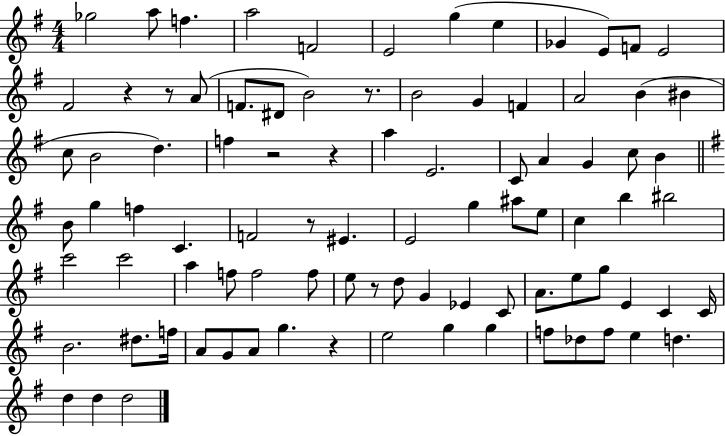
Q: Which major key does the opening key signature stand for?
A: G major